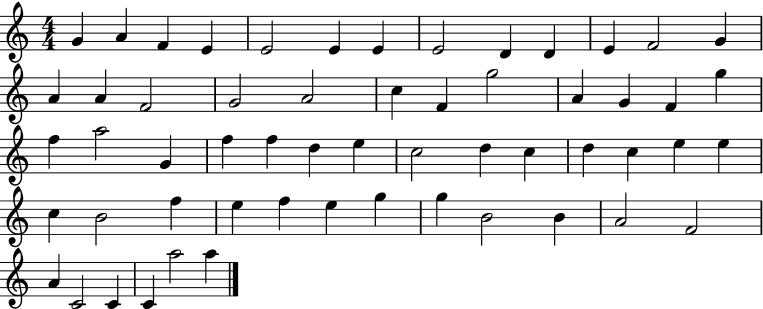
{
  \clef treble
  \numericTimeSignature
  \time 4/4
  \key c \major
  g'4 a'4 f'4 e'4 | e'2 e'4 e'4 | e'2 d'4 d'4 | e'4 f'2 g'4 | \break a'4 a'4 f'2 | g'2 a'2 | c''4 f'4 g''2 | a'4 g'4 f'4 g''4 | \break f''4 a''2 g'4 | f''4 f''4 d''4 e''4 | c''2 d''4 c''4 | d''4 c''4 e''4 e''4 | \break c''4 b'2 f''4 | e''4 f''4 e''4 g''4 | g''4 b'2 b'4 | a'2 f'2 | \break a'4 c'2 c'4 | c'4 a''2 a''4 | \bar "|."
}